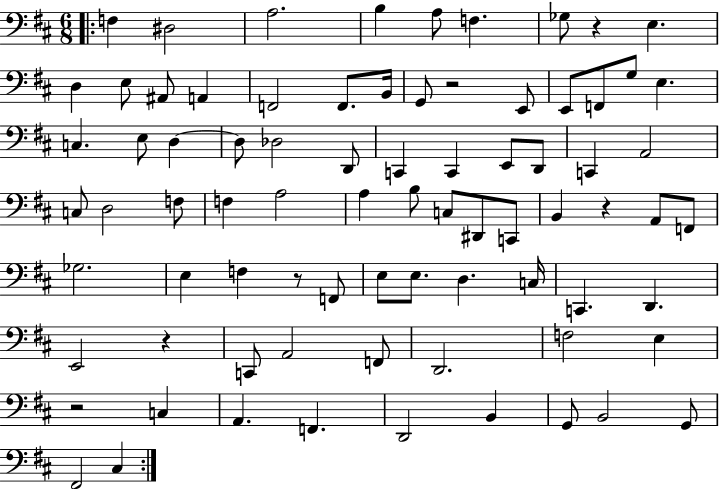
{
  \clef bass
  \numericTimeSignature
  \time 6/8
  \key d \major
  \repeat volta 2 { \bar ".|:" f4 dis2 | a2. | b4 a8 f4. | ges8 r4 e4. | \break d4 e8 ais,8 a,4 | f,2 f,8. b,16 | g,8 r2 e,8 | e,8 f,8 g8 e4. | \break c4. e8 d4~ | d8 des2 d,8 | c,4 c,4 e,8 d,8 | c,4 a,2 | \break c8 d2 f8 | f4 a2 | a4 b8 c8 dis,8 c,8 | b,4 r4 a,8 f,8 | \break ges2. | e4 f4 r8 f,8 | e8 e8. d4. c16 | c,4. d,4. | \break e,2 r4 | c,8 a,2 f,8 | d,2. | f2 e4 | \break r2 c4 | a,4. f,4. | d,2 b,4 | g,8 b,2 g,8 | \break fis,2 cis4 | }
}